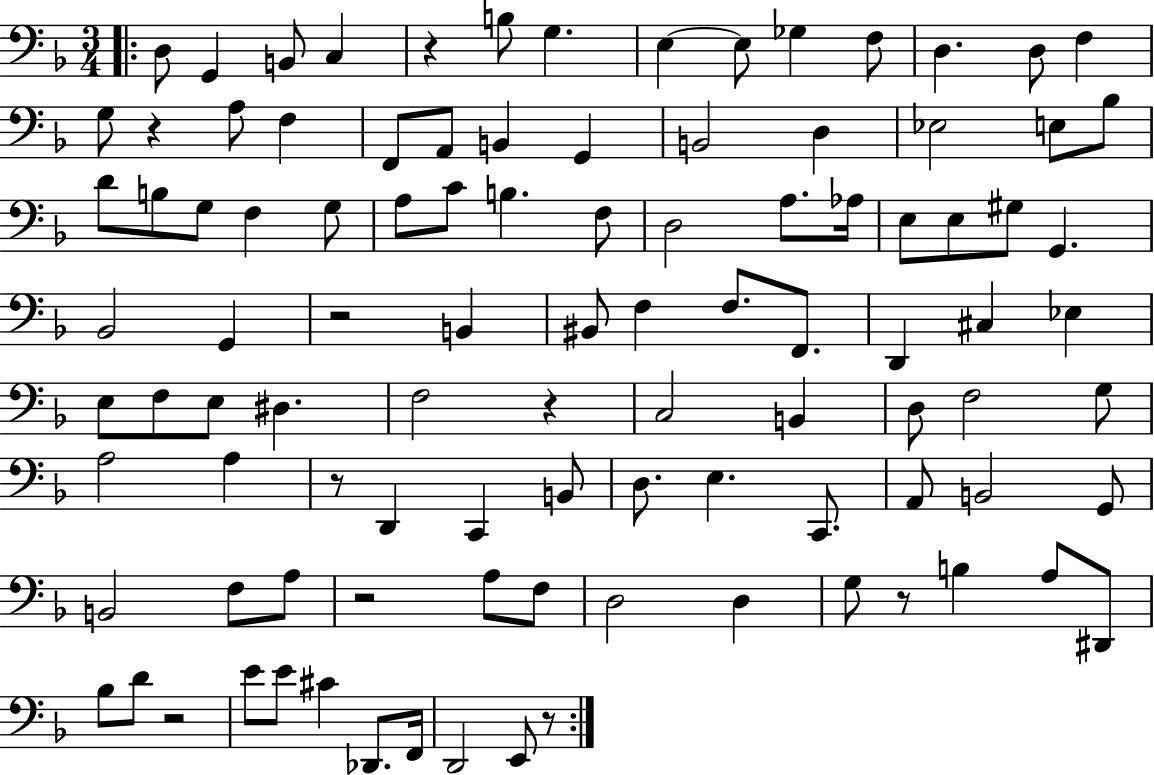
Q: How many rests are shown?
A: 9